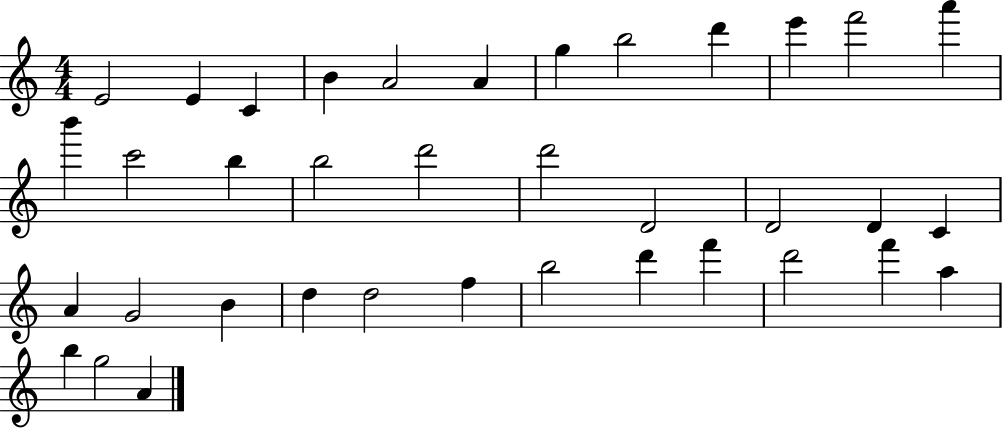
E4/h E4/q C4/q B4/q A4/h A4/q G5/q B5/h D6/q E6/q F6/h A6/q B6/q C6/h B5/q B5/h D6/h D6/h D4/h D4/h D4/q C4/q A4/q G4/h B4/q D5/q D5/h F5/q B5/h D6/q F6/q D6/h F6/q A5/q B5/q G5/h A4/q